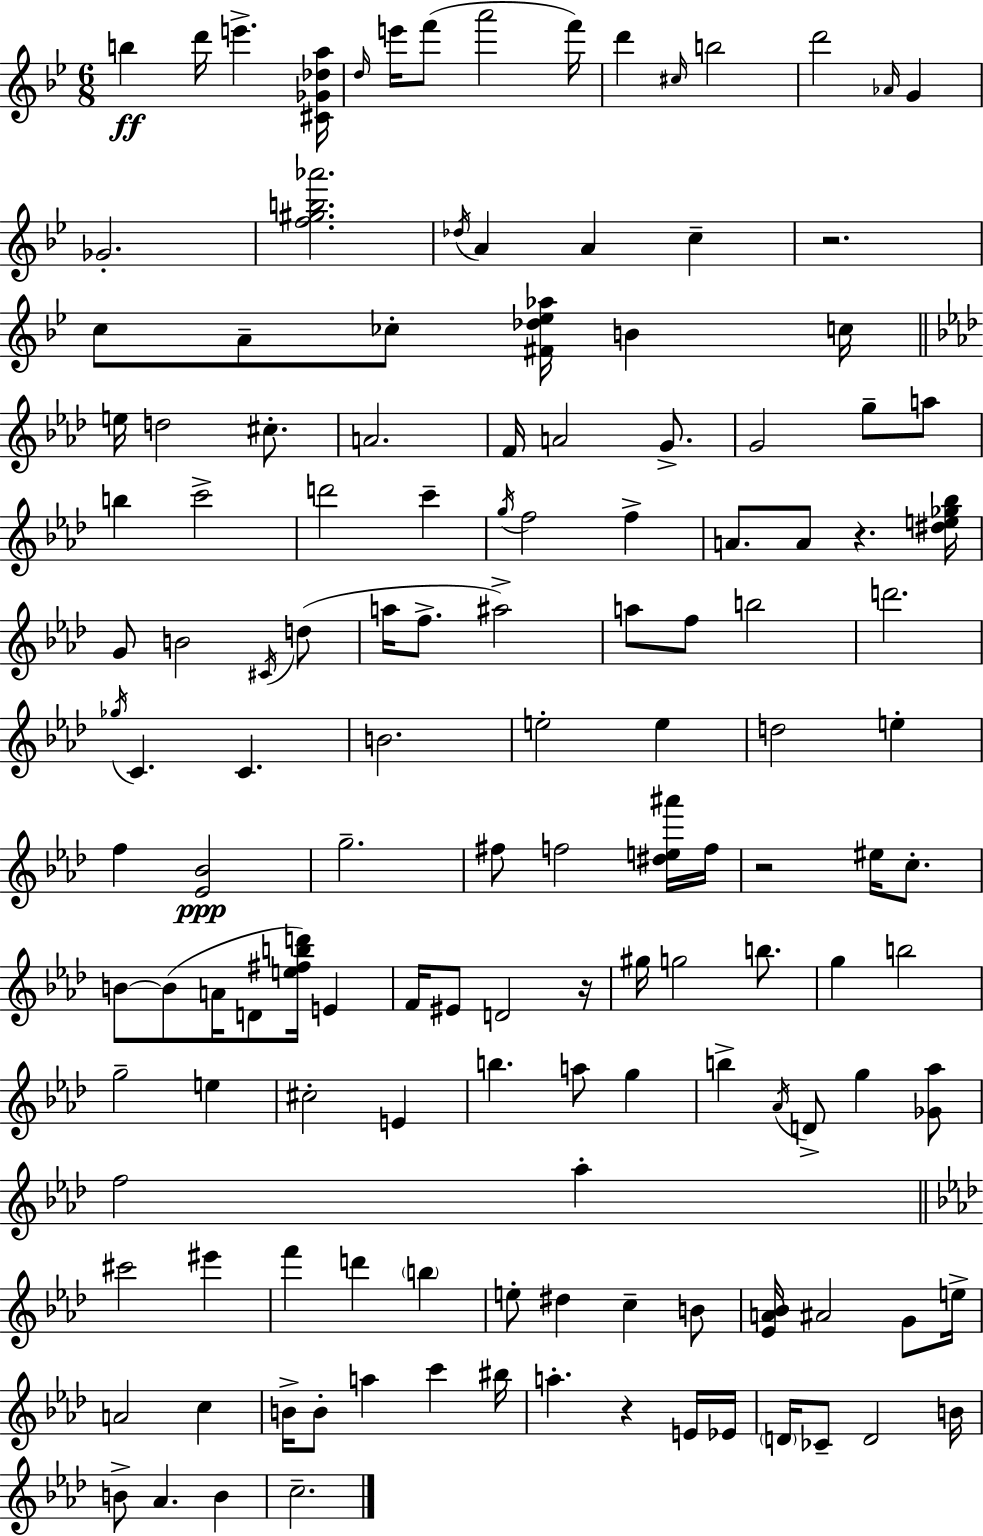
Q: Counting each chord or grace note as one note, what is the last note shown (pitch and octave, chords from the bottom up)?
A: C5